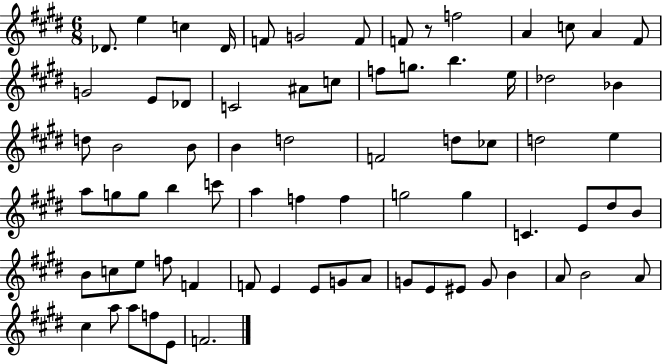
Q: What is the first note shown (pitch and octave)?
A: Db4